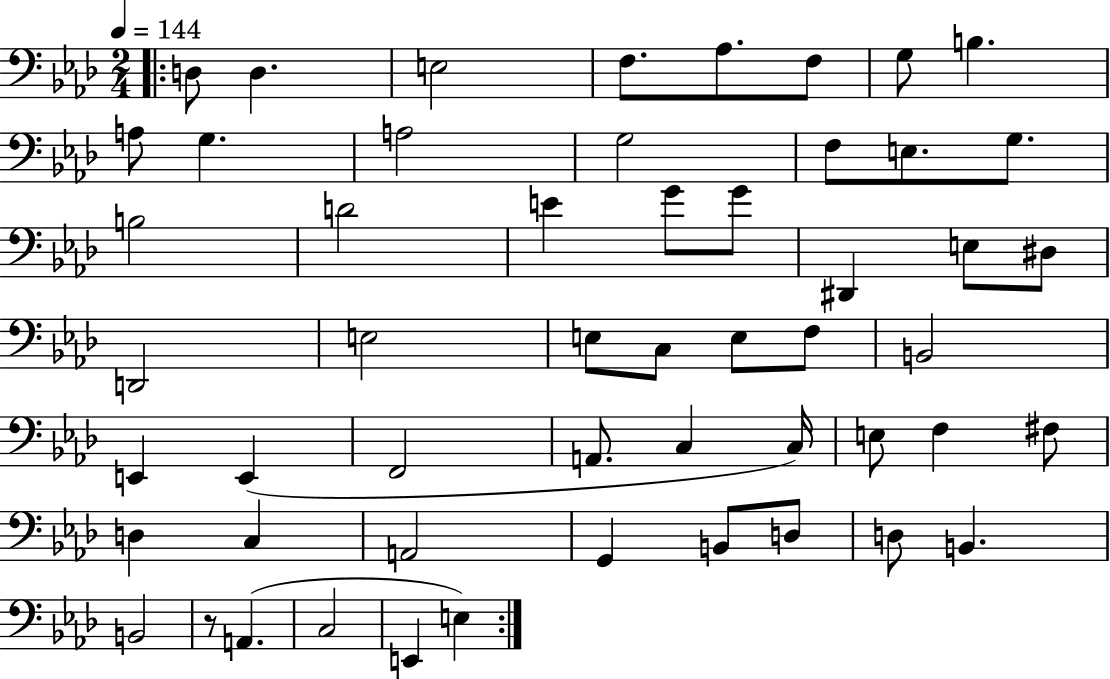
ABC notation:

X:1
T:
M:2/4
L:1/8
Q:1/4=144
K:Ab clef=bass
|: =D, =D,3 | =E,4 | F,3/2 A,3/2 F, | G, =B,3 |
=A, G,3 | =A,4 | G,4 | F, =E,3/2 G,3/2 |
=B,4 | =D4 | =E2 G G | ^D,,2 =E, ^D, |
=D,,4 | =E,4 | =E, C, =E, F, | =B,,4 |
=E,,2 (=E,,2 | F,,4 | =A,,3/2 C,2 C,/2) | =E, F,2 ^F, |
=D,2 C,2 | =A,,4 | G,,2 =B,, =D, | =D, =B,,3 |
=B,,4 | z (=A,,3 | C,4 | =E,,2 =E,2) :|